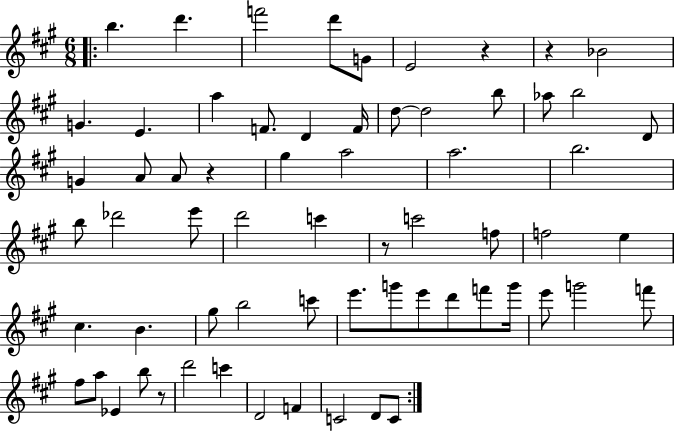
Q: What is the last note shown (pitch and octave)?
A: C4